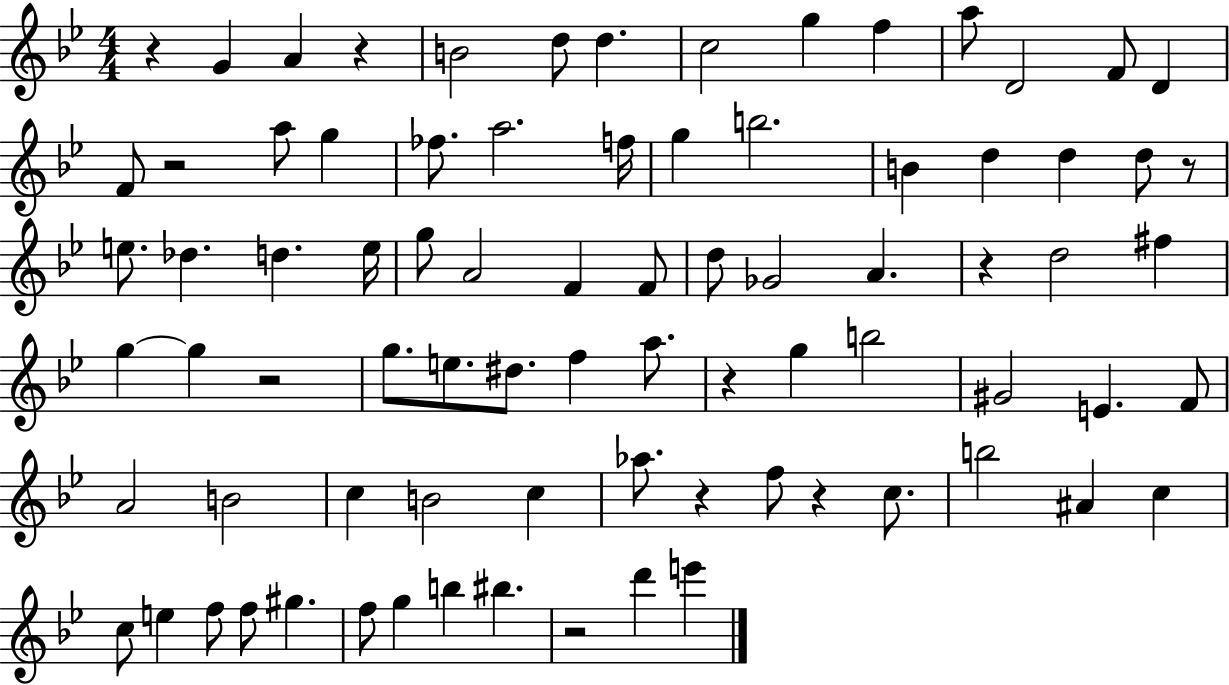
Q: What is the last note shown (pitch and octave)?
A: E6